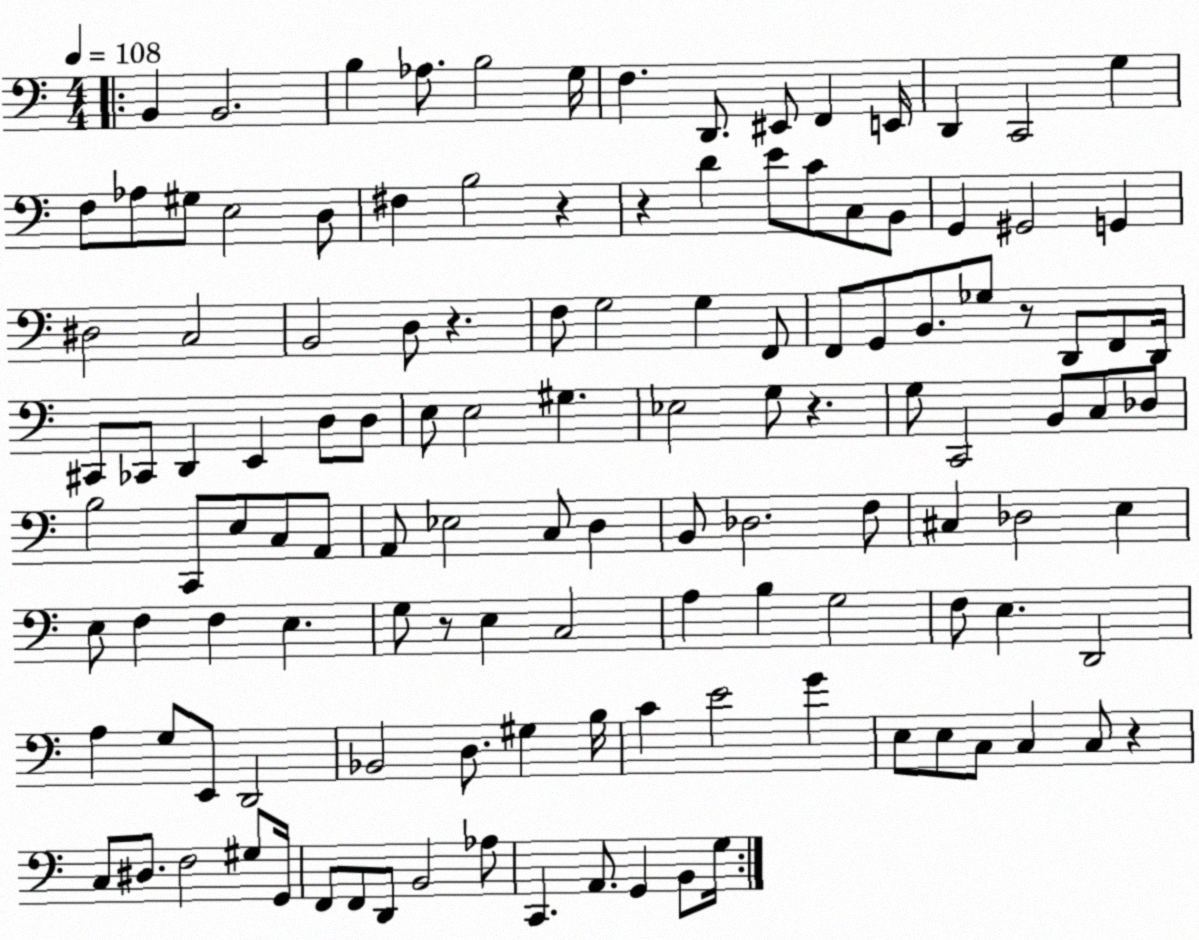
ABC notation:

X:1
T:
M:4/4
L:1/8
Q:1/4=108
K:C clef=bass
|: B,,2 B,,6 | B,2 _A,3/2 B,4 G,/2 | F,3 D,,3/2 ^E,, F,,2 =E,,/2 | D,,2 C,,4 G,2 |
F, _A, ^G, E,4 D, | ^F,2 B,4 z2 | z2 D2 E C C, B,, | G,,2 ^G,,4 =G,,2 |
^D,4 C,4 | B,,4 D, z3 | F, G,4 G,2 F,, | F,, G,, B,,3/2 _G, z D,, F,, D,,/2 |
^C,, _C,, D,,2 E,,2 D, D, | E, E,4 ^G,3 | _E,4 G, z3 | G, C,,4 B,, C, _D, |
B,4 C,, E, C, A,, | A,, _E,4 C, D,2 | B,, _D,6 F, | ^C,2 _D,4 E,2 |
E, F,2 F,2 E,3 | G, z E,2 C,4 | A,2 B,2 G,4 | F, E,3 D,,4 |
A,2 G, E,, D,,4 | _B,,4 D,3/2 ^G,2 =B,/2 | C2 E4 G2 | E, E, C, C,2 C, z2 |
C, ^D,3/2 F,4 ^G, =G,,/2 | F,, F,, D,, B,,4 _A, | C,,3 A,,3/2 G,,2 B,, G,/2 :|